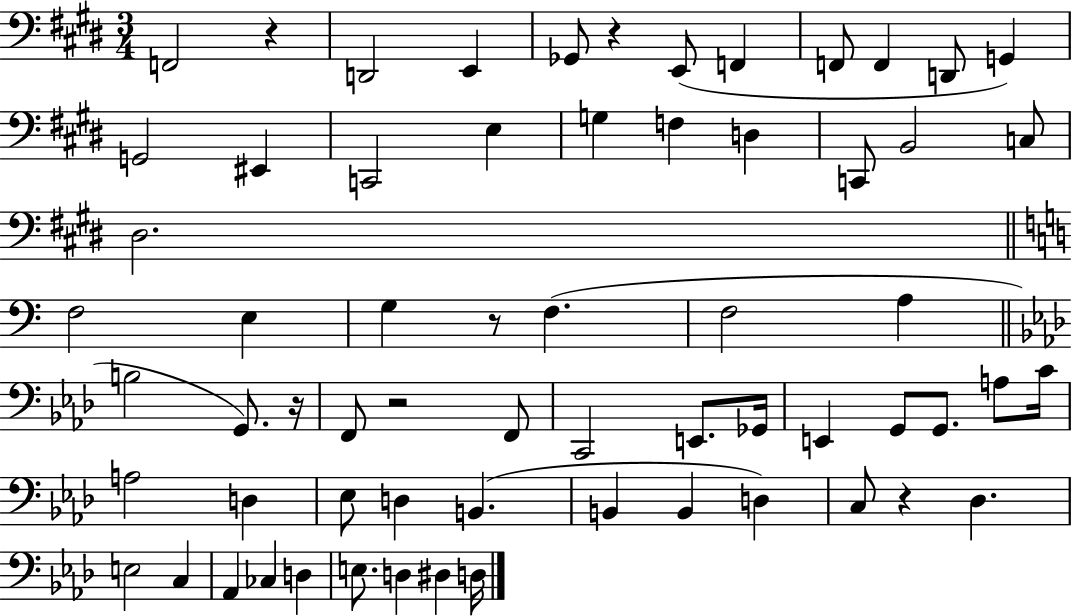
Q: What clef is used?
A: bass